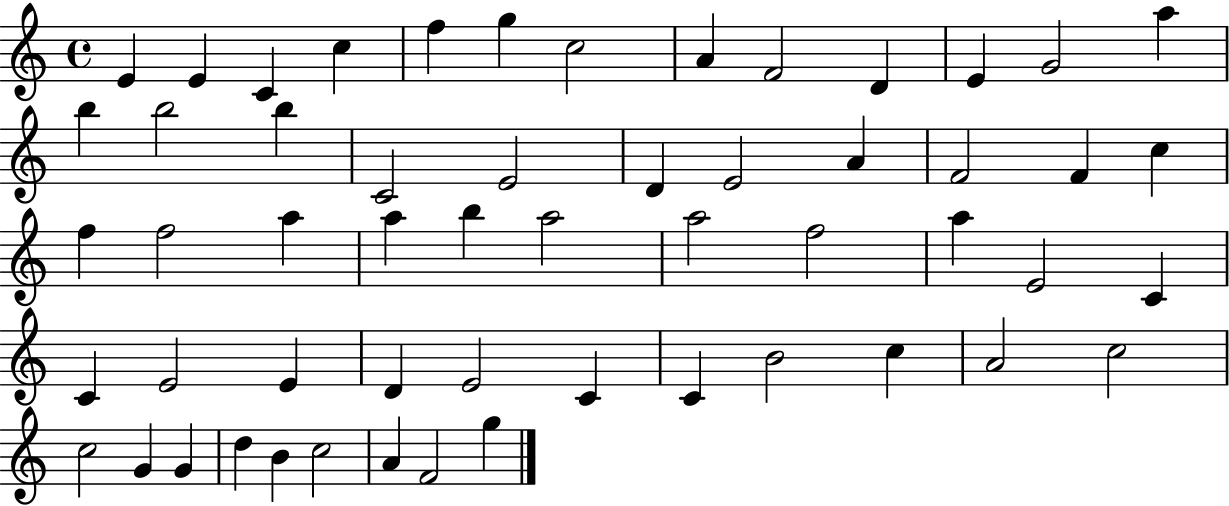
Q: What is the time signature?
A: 4/4